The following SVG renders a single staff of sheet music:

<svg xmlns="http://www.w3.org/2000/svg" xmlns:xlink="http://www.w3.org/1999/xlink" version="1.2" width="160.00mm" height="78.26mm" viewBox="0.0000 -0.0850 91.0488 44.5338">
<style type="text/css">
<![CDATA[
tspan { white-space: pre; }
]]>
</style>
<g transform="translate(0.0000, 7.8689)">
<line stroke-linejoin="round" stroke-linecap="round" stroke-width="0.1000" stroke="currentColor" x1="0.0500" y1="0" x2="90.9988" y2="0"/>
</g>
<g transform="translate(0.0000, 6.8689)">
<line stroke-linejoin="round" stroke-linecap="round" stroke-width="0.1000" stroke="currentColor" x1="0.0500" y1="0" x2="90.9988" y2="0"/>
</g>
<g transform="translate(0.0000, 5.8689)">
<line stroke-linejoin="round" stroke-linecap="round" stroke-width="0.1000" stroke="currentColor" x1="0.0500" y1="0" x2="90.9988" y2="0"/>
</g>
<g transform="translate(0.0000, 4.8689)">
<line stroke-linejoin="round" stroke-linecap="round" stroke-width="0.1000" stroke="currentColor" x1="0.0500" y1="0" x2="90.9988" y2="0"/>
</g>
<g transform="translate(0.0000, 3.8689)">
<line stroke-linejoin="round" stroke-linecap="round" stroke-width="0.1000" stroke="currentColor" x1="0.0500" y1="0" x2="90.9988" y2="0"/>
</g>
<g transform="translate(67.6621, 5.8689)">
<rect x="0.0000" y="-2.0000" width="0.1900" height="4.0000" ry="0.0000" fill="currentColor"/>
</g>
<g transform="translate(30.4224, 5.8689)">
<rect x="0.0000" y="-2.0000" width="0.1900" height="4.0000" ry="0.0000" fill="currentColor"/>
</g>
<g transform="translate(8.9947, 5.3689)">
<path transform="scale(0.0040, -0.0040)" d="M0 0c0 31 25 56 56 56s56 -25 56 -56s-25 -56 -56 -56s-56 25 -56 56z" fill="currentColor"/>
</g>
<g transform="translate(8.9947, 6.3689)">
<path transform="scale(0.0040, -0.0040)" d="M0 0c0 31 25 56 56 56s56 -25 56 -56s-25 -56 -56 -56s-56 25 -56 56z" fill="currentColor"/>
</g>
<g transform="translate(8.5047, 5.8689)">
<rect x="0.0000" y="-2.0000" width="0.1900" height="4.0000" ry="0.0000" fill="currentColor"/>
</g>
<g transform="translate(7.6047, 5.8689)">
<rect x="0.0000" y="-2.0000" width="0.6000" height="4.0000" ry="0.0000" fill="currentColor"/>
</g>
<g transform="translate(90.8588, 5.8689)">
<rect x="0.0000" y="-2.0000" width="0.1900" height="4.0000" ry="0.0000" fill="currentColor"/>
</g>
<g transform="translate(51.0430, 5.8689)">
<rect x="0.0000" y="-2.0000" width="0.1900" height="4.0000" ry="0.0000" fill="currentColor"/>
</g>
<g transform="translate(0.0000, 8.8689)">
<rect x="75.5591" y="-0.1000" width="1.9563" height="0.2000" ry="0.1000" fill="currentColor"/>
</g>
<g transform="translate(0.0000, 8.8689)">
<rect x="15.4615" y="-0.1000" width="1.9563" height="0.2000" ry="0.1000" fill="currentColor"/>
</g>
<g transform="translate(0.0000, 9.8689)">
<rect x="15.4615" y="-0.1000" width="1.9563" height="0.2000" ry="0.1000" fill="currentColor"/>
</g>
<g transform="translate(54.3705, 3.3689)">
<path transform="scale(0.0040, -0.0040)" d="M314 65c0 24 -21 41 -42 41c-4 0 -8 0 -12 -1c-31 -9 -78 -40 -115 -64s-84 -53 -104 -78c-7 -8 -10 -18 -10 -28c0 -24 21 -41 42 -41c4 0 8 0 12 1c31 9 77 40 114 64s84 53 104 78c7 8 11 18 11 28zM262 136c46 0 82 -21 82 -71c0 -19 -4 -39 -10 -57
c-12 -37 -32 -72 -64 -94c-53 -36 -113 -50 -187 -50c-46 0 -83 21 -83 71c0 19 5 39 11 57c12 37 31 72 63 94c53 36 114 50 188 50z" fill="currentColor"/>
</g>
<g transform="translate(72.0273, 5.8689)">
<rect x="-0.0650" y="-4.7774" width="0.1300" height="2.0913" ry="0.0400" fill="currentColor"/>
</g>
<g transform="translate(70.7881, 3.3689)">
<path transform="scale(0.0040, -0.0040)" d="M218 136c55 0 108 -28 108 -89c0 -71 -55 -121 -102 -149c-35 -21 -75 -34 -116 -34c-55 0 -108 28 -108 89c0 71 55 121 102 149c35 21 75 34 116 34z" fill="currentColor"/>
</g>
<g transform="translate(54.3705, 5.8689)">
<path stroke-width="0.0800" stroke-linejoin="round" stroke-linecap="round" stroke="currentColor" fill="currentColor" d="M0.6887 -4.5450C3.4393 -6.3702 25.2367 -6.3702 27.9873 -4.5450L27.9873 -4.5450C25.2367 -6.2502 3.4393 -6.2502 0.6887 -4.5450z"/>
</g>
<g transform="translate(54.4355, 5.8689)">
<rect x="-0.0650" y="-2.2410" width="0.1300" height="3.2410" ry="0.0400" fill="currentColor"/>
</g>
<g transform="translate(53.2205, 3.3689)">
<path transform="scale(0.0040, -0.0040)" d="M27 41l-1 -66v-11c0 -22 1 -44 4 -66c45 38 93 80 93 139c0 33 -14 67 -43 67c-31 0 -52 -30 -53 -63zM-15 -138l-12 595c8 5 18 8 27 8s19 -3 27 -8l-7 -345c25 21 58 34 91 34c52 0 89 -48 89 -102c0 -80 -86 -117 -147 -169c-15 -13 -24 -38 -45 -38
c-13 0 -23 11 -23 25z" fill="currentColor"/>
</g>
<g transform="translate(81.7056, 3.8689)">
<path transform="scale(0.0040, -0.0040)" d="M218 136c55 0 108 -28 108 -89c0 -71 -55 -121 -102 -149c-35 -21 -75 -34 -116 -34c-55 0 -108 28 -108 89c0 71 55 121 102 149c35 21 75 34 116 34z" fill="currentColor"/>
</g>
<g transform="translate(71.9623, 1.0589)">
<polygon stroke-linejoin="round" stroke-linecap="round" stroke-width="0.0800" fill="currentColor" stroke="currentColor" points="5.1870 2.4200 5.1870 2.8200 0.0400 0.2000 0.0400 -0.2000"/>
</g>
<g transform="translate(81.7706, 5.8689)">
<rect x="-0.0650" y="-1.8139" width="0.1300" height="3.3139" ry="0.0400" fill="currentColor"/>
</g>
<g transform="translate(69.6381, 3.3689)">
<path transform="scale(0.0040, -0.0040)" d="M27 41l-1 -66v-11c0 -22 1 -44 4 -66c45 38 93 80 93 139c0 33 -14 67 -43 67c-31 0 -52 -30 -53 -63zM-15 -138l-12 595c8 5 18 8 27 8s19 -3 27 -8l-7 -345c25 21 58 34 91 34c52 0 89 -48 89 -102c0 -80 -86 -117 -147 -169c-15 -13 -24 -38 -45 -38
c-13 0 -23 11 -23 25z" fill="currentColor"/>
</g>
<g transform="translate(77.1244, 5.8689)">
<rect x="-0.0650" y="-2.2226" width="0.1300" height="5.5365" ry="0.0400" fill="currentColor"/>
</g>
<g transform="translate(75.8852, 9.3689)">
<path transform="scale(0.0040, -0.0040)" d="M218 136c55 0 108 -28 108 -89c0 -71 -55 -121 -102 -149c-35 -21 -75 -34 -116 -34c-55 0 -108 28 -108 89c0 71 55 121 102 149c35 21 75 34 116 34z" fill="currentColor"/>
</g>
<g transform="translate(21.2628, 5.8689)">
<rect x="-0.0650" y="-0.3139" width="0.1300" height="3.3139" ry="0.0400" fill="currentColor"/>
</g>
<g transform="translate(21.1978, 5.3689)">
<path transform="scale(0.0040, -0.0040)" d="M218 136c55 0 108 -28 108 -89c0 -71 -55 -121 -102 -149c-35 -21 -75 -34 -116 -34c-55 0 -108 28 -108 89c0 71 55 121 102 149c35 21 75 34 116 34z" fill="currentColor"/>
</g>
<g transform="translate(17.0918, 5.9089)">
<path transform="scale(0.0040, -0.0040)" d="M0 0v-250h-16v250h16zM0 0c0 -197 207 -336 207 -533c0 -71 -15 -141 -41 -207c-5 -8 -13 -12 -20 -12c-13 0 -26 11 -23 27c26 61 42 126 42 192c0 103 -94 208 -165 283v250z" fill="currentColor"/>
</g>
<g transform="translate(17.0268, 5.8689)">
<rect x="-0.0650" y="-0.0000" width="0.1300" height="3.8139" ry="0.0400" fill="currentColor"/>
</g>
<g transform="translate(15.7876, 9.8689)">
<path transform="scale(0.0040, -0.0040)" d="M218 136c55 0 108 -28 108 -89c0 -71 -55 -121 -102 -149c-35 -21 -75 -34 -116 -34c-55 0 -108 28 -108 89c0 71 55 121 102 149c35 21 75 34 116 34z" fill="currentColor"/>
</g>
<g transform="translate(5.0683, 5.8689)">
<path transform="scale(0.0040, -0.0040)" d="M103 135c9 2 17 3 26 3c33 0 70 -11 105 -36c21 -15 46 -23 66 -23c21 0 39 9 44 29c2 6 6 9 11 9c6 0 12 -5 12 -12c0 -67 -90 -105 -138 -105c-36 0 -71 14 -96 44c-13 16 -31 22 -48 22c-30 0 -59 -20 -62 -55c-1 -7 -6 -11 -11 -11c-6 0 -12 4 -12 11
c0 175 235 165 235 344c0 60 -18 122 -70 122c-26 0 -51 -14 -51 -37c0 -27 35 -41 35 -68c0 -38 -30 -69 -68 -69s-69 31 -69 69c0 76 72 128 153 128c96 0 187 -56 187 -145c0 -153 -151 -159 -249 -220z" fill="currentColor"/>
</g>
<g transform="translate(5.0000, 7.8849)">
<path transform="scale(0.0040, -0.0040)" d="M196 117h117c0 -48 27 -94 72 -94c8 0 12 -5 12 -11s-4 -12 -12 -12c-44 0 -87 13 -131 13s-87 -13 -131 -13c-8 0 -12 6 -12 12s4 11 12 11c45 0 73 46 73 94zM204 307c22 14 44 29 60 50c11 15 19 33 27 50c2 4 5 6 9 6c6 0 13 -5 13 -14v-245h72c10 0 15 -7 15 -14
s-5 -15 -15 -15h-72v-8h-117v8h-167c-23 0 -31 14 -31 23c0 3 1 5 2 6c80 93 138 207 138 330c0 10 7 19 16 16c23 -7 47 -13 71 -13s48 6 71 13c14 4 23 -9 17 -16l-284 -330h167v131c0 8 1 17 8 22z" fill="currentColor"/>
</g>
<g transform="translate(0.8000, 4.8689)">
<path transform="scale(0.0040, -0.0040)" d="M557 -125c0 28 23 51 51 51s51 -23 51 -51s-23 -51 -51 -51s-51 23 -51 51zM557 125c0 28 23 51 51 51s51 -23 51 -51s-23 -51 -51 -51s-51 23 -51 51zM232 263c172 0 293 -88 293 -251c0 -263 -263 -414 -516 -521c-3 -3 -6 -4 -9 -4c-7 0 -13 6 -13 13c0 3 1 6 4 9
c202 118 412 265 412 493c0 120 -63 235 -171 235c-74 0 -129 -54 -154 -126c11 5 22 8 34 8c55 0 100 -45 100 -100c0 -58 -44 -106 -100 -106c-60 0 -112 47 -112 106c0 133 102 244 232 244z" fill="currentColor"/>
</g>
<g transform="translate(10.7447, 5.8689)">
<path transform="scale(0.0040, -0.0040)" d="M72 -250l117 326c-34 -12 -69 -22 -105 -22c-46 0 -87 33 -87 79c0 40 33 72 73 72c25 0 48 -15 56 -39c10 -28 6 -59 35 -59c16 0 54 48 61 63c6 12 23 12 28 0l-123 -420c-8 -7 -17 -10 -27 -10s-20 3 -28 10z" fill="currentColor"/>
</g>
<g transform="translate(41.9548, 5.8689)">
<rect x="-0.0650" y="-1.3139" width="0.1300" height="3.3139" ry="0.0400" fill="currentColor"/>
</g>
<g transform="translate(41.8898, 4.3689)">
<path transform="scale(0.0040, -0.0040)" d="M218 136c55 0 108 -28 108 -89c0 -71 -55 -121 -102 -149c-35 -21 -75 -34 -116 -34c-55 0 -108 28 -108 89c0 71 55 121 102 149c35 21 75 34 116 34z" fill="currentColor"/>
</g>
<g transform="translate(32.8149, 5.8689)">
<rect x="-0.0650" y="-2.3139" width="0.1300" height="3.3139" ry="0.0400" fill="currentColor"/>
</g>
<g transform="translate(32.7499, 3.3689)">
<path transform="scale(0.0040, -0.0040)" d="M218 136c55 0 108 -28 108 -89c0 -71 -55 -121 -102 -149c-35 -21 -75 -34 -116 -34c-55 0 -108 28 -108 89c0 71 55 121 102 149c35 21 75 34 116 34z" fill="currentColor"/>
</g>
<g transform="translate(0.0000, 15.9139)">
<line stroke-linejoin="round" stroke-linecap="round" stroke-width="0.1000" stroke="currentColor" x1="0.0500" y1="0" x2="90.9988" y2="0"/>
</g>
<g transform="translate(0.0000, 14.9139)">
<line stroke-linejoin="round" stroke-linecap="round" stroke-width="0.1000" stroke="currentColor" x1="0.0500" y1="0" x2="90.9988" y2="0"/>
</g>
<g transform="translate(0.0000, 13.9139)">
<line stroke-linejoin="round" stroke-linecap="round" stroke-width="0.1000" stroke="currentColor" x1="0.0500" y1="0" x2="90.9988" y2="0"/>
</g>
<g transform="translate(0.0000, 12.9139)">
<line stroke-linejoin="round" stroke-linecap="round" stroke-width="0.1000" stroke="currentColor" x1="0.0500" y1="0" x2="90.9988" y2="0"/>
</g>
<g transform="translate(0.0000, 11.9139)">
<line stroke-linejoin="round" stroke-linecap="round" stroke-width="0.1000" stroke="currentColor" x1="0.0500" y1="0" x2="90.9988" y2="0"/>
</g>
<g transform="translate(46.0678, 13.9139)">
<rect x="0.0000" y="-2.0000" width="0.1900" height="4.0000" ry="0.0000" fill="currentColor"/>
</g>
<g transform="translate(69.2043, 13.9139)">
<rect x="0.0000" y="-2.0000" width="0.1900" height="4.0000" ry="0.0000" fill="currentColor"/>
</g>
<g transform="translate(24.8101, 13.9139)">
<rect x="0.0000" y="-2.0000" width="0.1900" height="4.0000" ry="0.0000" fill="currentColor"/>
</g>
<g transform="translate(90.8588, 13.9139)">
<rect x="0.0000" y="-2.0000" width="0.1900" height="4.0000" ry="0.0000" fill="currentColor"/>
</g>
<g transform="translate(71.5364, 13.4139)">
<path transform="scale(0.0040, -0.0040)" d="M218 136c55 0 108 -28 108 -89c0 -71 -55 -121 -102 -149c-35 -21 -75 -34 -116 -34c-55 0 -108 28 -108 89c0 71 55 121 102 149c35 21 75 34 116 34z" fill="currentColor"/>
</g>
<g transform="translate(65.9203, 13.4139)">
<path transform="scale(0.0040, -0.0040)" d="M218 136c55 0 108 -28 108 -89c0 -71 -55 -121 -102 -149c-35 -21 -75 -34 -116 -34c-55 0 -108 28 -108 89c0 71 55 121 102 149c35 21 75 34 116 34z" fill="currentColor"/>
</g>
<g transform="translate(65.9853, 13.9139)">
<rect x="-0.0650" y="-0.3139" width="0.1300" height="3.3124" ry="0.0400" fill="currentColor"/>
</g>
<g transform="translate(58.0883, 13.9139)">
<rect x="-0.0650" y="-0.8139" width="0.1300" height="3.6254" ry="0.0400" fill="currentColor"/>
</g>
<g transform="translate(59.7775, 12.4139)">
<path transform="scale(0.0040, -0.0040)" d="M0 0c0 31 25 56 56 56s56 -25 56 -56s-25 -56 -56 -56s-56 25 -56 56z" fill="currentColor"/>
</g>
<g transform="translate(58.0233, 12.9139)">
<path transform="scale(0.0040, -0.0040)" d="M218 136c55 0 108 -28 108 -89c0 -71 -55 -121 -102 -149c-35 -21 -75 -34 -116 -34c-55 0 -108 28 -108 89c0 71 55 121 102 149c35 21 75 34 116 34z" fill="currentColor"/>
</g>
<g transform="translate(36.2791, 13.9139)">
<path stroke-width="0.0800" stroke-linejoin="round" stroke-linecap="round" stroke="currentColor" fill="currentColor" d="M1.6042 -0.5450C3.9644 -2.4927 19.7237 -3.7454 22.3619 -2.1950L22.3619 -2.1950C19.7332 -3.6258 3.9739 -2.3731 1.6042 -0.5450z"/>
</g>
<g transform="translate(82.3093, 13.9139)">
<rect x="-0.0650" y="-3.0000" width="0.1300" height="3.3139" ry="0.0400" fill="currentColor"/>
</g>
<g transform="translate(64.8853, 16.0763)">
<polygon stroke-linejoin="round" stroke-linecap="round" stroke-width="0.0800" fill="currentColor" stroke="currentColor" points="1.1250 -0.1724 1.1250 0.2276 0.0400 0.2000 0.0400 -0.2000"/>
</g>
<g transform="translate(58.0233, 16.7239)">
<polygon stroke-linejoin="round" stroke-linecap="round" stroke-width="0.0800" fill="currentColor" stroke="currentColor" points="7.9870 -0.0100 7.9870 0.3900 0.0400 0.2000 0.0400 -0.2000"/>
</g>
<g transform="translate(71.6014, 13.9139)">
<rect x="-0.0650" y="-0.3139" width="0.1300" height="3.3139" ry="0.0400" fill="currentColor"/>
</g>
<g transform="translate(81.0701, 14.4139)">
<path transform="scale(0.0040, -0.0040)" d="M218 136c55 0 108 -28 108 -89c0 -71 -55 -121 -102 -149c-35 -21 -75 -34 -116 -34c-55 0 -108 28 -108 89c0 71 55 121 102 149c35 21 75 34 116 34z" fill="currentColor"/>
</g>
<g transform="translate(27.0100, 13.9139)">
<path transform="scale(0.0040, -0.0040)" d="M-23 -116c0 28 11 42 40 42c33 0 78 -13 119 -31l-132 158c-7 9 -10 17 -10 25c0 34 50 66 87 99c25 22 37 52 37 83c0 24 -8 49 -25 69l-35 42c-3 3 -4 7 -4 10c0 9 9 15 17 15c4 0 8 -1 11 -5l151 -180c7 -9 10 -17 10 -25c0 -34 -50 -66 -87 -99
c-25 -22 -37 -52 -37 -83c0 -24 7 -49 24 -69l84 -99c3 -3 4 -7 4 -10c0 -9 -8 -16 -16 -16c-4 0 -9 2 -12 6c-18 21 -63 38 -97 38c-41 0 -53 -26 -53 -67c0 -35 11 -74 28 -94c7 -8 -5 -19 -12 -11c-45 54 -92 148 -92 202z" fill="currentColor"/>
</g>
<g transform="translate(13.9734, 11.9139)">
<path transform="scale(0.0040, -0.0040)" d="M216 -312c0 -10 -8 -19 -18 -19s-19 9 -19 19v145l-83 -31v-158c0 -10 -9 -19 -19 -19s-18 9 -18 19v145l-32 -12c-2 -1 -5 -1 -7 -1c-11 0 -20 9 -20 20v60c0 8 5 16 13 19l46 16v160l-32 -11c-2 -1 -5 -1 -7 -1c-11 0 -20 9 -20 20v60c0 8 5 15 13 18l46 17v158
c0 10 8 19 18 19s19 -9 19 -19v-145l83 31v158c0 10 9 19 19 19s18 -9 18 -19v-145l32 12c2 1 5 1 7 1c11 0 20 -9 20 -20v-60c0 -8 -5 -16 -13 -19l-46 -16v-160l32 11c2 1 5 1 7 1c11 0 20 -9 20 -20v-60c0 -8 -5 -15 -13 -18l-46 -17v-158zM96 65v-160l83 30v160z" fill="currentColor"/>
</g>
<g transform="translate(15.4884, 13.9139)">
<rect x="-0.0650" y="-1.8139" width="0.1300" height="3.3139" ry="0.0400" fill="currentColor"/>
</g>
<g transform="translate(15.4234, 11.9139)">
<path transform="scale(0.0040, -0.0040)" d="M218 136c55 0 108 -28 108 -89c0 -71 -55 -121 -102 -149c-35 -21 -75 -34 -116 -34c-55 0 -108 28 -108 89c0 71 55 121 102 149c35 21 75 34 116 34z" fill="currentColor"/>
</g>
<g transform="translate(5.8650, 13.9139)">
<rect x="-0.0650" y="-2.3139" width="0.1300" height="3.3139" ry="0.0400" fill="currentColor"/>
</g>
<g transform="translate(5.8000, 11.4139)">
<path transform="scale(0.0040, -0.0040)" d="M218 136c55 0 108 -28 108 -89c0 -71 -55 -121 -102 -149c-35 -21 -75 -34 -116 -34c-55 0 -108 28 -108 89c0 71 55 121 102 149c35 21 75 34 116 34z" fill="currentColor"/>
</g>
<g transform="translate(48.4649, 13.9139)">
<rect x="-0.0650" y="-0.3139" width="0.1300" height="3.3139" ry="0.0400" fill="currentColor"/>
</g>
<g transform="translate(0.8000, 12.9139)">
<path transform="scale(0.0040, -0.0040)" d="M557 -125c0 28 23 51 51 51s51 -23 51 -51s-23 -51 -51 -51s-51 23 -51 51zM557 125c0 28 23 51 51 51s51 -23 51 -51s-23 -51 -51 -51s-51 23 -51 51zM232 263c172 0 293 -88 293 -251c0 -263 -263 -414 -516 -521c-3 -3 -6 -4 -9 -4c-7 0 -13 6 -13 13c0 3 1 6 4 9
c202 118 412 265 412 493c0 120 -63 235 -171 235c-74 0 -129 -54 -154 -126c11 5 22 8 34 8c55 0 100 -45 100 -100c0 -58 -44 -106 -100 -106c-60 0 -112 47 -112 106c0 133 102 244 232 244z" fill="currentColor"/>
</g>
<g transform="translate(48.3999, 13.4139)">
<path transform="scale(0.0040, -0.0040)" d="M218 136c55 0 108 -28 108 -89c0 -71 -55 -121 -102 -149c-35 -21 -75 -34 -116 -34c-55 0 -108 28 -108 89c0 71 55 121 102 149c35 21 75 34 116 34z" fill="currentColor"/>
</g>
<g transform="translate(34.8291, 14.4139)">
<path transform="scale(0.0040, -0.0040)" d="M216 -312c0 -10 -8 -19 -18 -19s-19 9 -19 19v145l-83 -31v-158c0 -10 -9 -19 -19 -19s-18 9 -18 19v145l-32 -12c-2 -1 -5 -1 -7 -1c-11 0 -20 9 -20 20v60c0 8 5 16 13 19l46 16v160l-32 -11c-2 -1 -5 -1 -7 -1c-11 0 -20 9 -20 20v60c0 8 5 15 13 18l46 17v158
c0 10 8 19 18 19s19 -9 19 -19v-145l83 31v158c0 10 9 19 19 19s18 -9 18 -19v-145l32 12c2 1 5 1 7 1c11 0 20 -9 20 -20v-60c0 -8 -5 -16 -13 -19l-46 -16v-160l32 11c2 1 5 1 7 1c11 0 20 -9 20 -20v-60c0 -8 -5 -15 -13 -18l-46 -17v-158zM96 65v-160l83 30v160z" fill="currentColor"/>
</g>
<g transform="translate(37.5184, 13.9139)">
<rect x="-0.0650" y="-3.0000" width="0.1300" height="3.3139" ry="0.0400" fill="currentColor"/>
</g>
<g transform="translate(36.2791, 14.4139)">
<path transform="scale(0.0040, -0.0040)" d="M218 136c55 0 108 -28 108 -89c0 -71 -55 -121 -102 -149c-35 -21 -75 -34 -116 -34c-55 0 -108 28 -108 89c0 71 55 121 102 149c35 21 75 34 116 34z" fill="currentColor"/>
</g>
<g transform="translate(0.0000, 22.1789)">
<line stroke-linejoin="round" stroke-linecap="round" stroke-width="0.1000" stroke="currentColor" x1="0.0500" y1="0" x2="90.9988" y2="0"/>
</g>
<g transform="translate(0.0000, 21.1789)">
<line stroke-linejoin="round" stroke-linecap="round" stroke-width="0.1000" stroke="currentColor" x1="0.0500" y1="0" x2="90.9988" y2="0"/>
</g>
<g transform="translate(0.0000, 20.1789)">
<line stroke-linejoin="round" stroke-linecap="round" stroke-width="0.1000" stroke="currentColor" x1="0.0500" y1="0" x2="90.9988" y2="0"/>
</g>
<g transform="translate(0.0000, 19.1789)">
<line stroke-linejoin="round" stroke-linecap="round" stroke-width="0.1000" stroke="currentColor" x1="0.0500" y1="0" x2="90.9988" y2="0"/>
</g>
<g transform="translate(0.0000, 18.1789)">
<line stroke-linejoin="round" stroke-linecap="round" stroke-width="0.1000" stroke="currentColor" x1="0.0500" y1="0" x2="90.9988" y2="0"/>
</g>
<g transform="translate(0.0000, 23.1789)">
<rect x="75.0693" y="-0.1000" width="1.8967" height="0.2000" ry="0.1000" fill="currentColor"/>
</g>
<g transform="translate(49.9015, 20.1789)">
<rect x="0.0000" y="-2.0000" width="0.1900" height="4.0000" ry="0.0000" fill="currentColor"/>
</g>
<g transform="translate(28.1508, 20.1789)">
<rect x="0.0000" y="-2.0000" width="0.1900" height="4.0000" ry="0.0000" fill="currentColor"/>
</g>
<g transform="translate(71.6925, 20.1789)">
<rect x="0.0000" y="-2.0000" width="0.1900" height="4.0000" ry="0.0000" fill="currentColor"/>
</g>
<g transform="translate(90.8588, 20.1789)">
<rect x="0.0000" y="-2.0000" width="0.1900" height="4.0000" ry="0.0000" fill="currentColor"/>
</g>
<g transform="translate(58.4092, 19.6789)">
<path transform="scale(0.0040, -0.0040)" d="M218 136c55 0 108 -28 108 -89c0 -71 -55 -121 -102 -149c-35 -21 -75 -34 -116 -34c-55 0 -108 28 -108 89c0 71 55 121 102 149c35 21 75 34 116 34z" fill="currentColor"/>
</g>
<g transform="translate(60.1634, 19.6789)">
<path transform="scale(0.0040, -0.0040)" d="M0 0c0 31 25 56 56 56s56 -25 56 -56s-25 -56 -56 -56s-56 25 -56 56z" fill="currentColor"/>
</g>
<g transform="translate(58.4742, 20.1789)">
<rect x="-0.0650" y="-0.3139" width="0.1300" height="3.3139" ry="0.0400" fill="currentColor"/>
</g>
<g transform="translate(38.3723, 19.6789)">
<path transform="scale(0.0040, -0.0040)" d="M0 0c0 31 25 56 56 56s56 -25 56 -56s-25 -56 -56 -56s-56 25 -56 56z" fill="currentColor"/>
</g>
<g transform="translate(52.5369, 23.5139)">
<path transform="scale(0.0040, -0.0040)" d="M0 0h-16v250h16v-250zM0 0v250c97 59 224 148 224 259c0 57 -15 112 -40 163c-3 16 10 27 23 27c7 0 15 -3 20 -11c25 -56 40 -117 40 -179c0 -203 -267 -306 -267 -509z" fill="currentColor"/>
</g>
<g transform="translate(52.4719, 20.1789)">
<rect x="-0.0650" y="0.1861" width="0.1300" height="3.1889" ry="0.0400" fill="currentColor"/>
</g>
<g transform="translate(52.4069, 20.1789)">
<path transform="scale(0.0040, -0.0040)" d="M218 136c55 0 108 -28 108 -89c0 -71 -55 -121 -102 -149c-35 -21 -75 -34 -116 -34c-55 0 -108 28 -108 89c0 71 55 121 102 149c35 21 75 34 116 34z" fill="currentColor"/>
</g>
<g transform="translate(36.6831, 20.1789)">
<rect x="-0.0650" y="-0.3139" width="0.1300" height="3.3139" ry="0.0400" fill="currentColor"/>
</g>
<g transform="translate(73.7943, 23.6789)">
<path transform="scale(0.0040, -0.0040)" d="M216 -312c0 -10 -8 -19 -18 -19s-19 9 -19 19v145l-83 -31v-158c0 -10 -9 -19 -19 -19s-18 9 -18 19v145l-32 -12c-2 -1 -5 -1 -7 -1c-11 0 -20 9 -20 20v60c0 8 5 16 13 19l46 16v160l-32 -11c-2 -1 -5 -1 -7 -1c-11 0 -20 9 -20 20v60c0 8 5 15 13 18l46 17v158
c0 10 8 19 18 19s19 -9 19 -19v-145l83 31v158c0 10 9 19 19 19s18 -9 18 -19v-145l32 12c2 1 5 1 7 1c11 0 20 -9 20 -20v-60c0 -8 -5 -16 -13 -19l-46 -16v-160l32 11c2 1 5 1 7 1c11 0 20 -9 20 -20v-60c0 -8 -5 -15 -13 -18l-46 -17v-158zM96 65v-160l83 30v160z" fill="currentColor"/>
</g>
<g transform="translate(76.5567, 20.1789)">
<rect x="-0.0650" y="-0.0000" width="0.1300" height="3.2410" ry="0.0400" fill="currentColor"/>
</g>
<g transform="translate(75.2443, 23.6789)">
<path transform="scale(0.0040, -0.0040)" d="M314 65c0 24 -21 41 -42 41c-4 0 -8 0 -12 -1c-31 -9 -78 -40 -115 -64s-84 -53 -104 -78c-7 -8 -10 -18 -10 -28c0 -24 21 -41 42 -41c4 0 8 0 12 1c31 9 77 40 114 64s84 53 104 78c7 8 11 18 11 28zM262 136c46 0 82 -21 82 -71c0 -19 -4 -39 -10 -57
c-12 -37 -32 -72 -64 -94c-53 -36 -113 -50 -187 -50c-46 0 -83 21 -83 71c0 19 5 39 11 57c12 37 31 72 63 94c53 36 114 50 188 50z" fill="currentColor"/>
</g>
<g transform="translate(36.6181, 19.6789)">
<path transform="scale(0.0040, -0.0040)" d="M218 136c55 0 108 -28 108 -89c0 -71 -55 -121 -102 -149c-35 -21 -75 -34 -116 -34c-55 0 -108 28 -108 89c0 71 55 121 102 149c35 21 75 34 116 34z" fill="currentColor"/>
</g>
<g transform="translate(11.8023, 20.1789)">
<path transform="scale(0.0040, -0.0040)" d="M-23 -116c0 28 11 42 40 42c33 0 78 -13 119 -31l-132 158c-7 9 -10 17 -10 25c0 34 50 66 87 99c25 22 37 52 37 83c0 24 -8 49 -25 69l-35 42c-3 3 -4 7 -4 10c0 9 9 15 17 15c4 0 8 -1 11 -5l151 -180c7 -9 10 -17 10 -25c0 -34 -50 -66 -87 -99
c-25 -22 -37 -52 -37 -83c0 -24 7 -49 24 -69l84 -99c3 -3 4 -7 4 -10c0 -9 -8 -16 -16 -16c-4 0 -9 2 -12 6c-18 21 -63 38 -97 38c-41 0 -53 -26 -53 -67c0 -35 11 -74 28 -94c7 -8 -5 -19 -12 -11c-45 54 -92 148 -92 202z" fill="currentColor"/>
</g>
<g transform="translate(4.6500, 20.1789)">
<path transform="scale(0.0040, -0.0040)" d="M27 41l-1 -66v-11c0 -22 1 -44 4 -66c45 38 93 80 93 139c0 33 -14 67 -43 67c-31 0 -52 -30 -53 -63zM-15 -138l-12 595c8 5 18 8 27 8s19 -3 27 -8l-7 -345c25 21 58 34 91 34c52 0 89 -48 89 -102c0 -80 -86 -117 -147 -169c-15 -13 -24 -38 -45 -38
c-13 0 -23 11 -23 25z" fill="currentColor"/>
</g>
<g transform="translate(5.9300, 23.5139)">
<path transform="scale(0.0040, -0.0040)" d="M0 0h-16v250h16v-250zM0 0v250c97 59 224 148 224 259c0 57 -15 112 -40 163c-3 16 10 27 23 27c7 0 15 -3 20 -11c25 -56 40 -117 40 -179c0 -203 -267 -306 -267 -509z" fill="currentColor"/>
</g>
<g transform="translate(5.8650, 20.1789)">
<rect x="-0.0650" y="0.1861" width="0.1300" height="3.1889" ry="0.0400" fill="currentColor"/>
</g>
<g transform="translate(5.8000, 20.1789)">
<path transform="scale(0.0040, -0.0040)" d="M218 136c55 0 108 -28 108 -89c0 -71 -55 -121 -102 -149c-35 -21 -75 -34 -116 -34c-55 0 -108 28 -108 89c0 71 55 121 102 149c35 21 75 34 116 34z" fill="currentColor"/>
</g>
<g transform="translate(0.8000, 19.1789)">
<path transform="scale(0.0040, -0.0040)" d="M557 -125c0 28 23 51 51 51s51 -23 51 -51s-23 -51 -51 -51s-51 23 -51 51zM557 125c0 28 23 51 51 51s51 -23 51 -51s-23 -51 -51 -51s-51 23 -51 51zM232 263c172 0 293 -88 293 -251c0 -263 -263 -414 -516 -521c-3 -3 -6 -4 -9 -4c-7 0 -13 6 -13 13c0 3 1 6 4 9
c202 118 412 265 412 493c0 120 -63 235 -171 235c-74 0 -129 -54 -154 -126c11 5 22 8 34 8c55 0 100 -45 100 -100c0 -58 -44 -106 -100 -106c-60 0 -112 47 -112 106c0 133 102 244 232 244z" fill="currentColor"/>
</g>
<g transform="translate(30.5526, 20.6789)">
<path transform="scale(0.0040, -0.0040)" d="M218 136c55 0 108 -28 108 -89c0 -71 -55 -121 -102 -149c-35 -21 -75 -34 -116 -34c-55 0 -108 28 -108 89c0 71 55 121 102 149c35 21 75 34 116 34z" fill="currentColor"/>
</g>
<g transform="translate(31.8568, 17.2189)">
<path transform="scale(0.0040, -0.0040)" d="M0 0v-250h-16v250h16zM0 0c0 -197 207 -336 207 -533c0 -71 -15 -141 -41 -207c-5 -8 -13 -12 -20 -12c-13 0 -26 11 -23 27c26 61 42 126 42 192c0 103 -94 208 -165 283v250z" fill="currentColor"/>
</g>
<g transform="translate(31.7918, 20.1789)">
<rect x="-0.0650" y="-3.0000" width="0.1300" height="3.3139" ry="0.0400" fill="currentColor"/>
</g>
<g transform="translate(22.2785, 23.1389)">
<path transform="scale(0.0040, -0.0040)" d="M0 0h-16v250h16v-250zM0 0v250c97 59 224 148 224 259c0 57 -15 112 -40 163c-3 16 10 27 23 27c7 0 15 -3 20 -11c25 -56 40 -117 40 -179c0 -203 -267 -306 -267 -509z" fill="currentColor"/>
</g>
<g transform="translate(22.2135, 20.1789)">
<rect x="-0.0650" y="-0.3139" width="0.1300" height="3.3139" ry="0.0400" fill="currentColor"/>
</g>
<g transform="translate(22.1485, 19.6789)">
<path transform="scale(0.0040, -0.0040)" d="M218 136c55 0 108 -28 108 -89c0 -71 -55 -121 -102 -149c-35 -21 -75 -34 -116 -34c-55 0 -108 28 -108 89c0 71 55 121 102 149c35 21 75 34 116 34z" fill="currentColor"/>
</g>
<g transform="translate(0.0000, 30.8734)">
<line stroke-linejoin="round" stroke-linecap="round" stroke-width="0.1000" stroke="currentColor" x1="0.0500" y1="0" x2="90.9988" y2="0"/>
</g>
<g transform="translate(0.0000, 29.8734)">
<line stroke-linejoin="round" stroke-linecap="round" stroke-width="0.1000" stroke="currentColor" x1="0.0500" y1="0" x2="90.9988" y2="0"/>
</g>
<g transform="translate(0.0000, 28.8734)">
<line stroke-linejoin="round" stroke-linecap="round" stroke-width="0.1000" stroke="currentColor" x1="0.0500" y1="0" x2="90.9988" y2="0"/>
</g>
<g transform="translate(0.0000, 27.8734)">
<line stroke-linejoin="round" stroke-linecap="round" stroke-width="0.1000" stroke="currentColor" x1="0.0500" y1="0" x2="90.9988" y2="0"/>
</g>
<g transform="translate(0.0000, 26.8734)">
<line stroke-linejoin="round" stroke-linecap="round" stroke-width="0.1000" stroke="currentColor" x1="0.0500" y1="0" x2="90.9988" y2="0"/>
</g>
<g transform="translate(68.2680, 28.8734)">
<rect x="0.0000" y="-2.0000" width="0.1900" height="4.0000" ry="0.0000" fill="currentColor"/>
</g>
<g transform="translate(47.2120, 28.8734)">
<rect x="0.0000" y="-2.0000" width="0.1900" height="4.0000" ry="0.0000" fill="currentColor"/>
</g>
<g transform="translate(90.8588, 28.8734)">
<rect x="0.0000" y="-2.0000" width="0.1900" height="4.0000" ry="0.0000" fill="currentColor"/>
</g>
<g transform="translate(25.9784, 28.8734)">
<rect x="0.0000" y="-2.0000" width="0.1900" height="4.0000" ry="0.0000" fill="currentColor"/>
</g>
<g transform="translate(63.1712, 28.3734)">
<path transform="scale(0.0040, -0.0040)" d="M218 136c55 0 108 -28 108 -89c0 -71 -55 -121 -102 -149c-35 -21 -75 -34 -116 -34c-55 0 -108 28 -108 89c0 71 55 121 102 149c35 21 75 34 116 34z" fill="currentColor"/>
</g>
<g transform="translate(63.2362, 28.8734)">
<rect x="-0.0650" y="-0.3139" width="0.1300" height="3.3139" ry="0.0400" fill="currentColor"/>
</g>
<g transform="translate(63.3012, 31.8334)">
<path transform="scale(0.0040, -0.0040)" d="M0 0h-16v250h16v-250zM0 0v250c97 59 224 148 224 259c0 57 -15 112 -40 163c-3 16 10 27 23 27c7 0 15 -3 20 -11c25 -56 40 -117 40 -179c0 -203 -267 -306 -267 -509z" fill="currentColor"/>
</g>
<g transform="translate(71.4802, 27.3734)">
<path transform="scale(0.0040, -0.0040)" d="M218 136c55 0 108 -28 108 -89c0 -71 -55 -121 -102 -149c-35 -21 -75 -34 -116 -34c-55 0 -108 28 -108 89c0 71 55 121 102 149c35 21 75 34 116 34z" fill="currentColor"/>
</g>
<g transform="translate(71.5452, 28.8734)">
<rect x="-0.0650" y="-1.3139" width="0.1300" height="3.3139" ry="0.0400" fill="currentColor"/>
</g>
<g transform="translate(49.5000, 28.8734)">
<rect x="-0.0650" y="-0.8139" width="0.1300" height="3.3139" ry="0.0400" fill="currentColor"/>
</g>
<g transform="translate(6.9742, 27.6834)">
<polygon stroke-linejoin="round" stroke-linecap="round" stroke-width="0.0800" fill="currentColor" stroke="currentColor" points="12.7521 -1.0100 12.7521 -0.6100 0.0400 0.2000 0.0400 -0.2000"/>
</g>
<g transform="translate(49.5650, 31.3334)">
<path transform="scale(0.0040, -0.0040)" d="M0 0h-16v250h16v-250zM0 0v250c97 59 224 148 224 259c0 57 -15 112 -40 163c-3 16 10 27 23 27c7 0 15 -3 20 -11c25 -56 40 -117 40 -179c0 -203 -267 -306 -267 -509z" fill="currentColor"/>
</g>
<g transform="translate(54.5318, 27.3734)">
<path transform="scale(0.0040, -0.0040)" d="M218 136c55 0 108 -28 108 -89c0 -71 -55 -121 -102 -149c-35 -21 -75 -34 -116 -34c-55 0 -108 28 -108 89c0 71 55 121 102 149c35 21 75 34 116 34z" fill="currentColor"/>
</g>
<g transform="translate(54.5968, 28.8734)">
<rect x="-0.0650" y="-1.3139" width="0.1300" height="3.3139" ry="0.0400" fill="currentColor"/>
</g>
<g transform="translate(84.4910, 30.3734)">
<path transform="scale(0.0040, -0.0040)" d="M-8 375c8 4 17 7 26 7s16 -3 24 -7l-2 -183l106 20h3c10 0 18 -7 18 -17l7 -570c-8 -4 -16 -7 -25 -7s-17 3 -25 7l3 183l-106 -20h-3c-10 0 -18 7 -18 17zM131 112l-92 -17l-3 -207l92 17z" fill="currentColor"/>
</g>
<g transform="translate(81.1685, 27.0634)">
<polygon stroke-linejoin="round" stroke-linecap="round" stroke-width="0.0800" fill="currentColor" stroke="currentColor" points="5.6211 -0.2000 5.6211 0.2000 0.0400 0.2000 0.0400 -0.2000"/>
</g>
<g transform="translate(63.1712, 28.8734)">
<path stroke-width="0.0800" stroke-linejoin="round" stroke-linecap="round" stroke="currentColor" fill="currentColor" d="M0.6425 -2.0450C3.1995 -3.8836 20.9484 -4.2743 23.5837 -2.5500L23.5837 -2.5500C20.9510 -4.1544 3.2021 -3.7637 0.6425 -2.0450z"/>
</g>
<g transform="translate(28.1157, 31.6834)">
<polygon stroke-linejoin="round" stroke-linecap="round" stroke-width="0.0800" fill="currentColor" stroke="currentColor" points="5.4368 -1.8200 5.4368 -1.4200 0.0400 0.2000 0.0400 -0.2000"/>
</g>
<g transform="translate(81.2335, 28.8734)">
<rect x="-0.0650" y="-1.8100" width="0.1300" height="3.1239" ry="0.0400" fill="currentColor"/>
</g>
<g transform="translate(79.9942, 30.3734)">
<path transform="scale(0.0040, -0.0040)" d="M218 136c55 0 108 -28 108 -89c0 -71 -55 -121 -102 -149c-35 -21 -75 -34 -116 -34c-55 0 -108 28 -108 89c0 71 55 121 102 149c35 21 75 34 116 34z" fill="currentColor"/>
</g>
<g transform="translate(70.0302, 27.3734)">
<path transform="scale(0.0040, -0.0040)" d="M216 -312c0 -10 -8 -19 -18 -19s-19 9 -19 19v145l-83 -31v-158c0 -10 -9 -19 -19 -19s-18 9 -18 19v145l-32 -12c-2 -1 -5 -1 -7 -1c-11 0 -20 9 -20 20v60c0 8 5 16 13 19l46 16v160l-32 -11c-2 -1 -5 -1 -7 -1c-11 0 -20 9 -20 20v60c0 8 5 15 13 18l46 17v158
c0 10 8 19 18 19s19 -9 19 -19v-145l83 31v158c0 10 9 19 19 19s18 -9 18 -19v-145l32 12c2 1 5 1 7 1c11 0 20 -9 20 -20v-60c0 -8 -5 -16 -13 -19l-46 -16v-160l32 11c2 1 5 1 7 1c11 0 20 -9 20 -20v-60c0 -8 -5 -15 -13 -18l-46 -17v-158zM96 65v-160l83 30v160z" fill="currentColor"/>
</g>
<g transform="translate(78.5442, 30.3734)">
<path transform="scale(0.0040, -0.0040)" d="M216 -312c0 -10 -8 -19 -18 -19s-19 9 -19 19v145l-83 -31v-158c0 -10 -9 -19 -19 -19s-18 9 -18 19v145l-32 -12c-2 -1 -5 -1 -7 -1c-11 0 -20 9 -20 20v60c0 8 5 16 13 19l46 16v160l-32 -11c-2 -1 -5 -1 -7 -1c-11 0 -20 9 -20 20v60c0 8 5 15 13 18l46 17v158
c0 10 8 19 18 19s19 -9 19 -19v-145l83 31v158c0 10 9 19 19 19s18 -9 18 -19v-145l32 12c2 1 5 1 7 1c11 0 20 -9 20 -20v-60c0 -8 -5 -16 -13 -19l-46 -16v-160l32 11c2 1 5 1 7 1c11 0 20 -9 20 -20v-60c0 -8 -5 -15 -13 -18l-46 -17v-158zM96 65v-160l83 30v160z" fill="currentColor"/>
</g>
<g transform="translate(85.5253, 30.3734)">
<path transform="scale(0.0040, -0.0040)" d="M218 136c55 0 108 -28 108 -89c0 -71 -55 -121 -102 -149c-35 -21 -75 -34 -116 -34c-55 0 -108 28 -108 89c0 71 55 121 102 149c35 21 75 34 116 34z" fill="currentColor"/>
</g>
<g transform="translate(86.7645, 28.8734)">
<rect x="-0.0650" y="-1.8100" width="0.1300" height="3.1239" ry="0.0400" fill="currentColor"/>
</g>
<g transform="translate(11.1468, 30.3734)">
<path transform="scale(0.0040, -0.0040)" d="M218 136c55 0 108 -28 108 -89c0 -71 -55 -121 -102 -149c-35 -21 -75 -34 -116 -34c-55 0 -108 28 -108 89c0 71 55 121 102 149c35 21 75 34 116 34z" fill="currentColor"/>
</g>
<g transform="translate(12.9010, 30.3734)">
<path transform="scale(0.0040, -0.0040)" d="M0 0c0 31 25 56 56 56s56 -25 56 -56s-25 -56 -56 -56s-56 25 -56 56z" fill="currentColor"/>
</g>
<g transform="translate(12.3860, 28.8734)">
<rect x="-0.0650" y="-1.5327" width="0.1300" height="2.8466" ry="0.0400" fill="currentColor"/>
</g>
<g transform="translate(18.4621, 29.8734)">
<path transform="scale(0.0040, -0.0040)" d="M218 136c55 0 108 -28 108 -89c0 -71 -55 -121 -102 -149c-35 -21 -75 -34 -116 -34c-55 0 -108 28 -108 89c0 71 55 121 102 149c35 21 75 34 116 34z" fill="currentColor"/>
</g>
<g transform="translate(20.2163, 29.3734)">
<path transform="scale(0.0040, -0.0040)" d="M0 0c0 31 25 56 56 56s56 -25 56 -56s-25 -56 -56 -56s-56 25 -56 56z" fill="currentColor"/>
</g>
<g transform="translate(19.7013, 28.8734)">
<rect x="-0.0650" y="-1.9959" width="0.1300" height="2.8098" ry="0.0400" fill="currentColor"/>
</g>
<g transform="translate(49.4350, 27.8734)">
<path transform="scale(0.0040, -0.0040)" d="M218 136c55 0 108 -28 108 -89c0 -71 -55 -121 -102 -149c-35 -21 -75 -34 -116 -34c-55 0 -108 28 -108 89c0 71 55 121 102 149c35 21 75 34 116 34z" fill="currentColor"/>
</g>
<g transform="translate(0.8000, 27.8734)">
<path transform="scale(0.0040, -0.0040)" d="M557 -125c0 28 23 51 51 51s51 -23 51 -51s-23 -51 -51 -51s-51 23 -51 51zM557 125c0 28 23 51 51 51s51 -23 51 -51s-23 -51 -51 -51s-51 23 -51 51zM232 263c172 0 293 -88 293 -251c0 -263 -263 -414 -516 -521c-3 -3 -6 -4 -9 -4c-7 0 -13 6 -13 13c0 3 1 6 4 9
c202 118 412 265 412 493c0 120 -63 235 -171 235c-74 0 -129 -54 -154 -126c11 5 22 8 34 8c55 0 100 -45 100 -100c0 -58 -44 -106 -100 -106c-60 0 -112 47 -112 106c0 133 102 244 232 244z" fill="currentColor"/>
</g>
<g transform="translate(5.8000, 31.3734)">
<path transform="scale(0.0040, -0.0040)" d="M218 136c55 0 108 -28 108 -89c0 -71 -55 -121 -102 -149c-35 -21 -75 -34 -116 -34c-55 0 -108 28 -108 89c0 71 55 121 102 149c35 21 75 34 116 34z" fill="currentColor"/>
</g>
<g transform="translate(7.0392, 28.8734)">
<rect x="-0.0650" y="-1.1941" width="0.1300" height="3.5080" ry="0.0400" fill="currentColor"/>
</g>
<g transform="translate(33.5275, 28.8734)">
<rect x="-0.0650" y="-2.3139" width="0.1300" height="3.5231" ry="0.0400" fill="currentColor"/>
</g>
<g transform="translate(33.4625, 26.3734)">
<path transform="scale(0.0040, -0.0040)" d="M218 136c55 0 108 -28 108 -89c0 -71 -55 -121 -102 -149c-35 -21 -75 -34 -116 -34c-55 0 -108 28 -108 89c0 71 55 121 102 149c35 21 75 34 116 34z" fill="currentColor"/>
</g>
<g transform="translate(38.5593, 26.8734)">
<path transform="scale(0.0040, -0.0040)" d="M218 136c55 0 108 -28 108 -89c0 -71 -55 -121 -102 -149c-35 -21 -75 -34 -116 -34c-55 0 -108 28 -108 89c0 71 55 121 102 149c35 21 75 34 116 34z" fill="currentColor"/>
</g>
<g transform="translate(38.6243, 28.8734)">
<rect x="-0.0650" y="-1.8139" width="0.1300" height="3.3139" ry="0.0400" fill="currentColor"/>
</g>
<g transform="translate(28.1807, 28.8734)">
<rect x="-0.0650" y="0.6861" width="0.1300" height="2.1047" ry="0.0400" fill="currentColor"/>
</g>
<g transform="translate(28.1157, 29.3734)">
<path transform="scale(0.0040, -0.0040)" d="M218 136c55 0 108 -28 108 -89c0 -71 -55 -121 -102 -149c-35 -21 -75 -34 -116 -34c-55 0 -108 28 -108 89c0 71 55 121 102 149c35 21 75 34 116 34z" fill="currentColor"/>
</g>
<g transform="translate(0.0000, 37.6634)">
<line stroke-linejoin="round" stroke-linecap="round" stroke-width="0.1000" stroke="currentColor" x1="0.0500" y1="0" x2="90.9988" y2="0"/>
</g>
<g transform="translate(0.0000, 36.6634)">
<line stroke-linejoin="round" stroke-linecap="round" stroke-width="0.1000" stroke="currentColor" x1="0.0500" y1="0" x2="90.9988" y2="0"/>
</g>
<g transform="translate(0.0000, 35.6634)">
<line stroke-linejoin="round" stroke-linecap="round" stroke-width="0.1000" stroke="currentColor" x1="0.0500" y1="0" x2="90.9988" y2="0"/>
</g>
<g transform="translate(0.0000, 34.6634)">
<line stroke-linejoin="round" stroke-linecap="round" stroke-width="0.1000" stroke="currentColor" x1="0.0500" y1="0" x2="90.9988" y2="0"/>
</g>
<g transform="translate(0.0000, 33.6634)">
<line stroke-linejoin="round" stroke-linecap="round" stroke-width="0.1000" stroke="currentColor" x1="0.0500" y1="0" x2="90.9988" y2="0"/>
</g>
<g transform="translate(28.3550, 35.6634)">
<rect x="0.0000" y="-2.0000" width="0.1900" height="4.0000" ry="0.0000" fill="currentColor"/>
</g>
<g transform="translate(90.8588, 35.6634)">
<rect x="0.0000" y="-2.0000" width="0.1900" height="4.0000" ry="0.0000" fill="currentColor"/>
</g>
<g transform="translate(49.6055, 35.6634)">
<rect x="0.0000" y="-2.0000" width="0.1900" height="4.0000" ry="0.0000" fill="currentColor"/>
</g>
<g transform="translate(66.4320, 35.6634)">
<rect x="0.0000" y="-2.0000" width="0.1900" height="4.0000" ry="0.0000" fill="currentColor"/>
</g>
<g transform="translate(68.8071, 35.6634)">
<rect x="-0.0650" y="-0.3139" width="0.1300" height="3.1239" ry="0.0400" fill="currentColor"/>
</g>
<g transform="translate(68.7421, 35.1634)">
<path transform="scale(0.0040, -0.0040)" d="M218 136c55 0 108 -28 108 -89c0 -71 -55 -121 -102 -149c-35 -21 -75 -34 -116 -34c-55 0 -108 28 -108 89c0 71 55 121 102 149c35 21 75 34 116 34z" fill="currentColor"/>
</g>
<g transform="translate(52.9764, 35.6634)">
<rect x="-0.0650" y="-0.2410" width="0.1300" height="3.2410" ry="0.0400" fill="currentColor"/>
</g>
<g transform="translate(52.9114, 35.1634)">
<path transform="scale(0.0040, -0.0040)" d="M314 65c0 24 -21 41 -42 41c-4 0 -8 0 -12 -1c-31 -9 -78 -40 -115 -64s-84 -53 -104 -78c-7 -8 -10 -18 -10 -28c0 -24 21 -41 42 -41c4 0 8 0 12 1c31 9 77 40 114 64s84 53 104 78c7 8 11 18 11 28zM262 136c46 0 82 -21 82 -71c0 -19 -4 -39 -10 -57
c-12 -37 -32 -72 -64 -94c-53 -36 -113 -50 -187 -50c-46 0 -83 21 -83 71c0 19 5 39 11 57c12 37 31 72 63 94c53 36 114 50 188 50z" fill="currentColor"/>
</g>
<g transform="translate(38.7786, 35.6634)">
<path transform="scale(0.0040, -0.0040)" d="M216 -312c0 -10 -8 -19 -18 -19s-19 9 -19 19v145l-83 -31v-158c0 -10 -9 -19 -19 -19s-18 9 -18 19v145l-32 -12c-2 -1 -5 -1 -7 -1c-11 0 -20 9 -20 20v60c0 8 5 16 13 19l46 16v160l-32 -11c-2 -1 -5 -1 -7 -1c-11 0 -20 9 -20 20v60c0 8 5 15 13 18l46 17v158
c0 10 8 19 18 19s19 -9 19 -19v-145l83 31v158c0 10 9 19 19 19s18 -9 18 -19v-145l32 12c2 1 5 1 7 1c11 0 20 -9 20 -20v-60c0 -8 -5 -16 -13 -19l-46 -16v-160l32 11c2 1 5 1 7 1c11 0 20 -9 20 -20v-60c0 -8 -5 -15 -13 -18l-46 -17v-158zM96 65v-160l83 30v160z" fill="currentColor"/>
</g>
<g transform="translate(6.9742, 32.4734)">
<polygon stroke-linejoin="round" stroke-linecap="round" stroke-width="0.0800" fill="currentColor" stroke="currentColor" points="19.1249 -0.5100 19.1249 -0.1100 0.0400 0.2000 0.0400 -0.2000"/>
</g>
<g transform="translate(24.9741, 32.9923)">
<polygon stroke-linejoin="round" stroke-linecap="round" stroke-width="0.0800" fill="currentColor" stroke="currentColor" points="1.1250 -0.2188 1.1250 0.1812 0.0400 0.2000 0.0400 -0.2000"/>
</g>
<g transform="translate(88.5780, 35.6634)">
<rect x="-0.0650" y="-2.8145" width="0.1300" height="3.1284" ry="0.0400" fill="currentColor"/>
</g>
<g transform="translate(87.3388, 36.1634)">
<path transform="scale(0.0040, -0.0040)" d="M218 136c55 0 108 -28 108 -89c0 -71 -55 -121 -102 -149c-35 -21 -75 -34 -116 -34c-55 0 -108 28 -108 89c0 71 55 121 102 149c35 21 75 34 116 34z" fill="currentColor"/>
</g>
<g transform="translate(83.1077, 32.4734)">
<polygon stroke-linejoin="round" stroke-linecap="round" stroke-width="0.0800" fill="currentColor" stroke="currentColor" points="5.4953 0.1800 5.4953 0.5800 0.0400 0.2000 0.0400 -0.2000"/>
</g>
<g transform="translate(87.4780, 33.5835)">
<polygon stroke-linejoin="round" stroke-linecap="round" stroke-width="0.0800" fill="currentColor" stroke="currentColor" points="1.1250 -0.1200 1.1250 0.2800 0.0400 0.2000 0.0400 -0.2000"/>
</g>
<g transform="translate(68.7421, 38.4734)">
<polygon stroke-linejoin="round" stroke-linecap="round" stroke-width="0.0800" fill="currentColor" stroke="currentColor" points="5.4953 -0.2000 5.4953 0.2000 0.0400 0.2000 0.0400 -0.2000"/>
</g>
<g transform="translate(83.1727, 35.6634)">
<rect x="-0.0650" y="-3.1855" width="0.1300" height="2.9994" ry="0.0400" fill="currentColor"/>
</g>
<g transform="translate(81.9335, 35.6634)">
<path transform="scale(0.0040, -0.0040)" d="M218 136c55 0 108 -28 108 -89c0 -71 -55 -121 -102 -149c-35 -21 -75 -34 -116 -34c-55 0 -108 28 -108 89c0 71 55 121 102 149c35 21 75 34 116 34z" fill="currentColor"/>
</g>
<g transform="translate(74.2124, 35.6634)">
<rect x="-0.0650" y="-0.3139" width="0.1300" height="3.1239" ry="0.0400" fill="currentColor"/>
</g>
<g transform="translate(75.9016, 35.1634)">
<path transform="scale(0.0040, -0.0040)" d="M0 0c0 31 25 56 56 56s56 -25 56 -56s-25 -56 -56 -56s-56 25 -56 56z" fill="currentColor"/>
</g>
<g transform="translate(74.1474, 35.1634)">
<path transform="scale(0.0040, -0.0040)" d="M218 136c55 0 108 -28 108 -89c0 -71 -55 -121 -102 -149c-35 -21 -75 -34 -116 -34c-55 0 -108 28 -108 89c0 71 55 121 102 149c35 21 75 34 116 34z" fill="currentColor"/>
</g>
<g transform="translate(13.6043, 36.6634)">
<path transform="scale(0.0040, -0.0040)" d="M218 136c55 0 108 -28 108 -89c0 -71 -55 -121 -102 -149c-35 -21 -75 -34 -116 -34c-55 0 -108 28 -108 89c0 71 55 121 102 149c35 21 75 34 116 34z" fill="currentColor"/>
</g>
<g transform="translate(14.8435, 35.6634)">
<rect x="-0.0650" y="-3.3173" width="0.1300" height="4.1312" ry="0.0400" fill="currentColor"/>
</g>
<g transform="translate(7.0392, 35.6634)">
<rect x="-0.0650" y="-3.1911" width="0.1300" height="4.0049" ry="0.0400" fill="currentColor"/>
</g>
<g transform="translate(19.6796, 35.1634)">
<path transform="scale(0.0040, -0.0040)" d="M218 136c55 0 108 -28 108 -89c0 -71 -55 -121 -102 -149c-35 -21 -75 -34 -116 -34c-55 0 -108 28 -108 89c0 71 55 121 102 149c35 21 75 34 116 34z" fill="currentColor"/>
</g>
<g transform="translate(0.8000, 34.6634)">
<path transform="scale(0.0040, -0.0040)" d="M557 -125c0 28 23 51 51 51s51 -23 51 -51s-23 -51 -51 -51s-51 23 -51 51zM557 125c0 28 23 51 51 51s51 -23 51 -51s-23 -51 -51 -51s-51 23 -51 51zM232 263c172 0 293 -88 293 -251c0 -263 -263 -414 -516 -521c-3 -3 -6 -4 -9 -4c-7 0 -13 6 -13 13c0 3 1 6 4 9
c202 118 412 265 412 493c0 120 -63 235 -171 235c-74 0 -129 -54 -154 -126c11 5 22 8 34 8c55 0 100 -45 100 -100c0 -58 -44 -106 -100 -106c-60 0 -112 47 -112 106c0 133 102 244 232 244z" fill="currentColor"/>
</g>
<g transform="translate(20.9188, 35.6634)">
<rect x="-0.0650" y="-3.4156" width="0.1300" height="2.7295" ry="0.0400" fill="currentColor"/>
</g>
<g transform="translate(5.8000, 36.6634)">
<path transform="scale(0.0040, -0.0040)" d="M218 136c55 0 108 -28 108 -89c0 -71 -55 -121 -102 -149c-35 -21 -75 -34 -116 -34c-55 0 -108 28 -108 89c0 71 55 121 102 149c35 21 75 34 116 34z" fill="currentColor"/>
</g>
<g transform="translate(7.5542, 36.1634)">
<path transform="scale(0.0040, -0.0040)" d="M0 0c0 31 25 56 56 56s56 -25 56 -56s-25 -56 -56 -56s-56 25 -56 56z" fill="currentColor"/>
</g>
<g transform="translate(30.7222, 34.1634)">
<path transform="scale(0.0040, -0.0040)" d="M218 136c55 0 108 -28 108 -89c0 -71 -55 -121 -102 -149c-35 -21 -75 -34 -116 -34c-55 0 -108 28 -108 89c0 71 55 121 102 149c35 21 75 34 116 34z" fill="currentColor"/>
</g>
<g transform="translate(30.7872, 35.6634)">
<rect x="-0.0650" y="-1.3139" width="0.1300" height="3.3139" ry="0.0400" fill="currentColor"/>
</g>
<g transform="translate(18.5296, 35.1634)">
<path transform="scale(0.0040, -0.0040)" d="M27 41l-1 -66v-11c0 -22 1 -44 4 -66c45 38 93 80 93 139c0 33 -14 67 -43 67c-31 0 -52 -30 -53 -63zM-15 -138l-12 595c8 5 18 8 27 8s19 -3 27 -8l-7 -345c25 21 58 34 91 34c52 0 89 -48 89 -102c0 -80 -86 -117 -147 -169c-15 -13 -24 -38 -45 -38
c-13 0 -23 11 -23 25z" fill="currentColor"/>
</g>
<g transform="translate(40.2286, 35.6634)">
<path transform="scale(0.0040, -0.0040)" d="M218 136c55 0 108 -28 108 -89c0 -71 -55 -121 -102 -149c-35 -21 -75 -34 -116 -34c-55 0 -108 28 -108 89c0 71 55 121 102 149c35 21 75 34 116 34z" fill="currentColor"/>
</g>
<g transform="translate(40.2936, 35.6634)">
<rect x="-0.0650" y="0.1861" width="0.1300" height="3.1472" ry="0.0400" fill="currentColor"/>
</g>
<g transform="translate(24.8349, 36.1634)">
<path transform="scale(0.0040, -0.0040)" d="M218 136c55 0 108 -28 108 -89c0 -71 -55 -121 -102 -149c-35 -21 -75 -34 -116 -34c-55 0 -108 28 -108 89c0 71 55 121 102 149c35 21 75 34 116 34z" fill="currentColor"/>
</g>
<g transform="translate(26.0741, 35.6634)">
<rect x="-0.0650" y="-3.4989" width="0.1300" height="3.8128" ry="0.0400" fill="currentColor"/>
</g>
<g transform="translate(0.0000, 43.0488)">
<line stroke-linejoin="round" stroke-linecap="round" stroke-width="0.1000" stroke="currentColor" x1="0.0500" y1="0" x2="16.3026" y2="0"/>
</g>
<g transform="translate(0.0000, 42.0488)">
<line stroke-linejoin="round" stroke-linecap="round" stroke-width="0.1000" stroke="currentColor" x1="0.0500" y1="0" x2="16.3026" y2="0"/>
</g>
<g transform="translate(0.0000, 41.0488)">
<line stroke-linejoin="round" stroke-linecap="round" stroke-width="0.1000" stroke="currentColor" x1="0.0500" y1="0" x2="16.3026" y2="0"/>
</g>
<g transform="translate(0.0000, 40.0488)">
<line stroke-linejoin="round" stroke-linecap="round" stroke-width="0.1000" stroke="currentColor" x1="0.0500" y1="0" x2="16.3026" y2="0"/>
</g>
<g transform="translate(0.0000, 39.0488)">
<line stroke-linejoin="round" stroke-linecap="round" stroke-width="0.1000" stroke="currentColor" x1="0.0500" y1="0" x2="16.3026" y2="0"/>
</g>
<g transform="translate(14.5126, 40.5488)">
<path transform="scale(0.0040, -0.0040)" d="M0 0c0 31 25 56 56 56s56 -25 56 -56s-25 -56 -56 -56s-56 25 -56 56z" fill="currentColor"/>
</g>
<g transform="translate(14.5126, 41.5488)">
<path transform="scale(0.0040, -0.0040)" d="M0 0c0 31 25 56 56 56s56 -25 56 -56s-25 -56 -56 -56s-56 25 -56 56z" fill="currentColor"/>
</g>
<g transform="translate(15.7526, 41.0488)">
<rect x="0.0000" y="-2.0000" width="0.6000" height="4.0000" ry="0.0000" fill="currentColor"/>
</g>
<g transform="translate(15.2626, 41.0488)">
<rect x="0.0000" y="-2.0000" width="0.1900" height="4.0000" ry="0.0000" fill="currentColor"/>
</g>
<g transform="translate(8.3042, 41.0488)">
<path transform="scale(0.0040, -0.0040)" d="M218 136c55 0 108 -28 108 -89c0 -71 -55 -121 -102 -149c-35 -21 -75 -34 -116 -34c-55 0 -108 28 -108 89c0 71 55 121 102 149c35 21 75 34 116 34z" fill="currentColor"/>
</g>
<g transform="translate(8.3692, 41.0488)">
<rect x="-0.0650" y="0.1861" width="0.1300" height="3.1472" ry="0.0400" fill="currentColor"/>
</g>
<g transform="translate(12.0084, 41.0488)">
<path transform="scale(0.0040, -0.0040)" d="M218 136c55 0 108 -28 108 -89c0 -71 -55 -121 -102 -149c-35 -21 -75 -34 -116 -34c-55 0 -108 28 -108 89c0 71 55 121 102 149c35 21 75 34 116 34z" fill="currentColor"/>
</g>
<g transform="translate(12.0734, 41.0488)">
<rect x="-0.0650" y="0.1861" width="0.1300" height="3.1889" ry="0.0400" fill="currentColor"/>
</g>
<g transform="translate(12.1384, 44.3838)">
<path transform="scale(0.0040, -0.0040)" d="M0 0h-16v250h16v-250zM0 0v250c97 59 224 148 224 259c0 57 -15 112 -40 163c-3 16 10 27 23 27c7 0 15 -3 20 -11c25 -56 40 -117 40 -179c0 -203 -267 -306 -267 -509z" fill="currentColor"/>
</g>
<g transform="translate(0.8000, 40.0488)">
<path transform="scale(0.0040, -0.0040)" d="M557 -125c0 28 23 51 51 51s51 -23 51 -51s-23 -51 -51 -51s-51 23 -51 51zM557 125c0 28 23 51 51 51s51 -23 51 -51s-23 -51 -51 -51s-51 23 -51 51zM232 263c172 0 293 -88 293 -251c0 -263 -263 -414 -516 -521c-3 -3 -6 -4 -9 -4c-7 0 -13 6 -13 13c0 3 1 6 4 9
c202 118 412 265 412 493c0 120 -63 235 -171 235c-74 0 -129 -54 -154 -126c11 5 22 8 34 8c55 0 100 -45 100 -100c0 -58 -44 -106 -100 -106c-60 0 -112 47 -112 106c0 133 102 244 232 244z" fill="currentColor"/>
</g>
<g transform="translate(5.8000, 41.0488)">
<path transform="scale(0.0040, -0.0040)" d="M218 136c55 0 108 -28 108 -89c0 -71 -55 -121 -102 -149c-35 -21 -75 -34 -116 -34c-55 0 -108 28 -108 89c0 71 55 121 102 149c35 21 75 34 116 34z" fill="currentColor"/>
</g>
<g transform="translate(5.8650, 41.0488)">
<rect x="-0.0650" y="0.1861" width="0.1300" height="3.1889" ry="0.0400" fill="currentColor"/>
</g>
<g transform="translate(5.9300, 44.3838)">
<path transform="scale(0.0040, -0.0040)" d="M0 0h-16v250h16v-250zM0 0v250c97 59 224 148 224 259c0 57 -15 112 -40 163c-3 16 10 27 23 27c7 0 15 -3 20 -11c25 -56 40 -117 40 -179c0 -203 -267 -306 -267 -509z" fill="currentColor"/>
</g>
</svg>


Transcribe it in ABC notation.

X:1
T:
M:2/4
L:1/8
K:C clef=bass
|: z C,, E,2 | B,2 G,2 | (_B,4 | _B, D,, A,2) |
B,2 ^A,2 | z2 (^C,2 | E,2 F,3/2) E,/2 | E,2 C,2 |
_D, z2 E, | C, E,3 | D, E,3 | ^D,,4 |
F,, A,,3/2 B,,3/2 | C, B, A,2 | F, G,2 (E, | ^G,2 ^A,, =A,,) |
B,,3/2 B,, _E, C,/2 | G,2 ^D,2 | E,4 | E, E,3/2 D, C,/2 |
D, D,2 D, :|